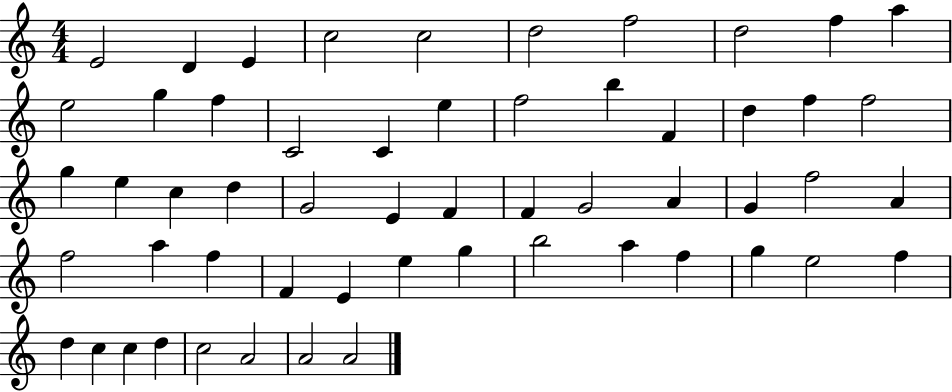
X:1
T:
M:4/4
L:1/8
K:C
E4 D2 E2 | c4 c4 | d4 f4 | d4 f2 a2 |
e4 g2 f2 | C4 C2 e2 | f4 b2 F2 | d2 f2 f4 |
g2 e2 c2 d2 | G4 E2 F2 | F2 G4 A2 | G2 f4 A2 |
f4 a2 f2 | F2 E2 e2 g2 | b4 a2 f2 | g2 e4 f2 |
d2 c2 c2 d2 | c4 A4 | A4 A4 |]